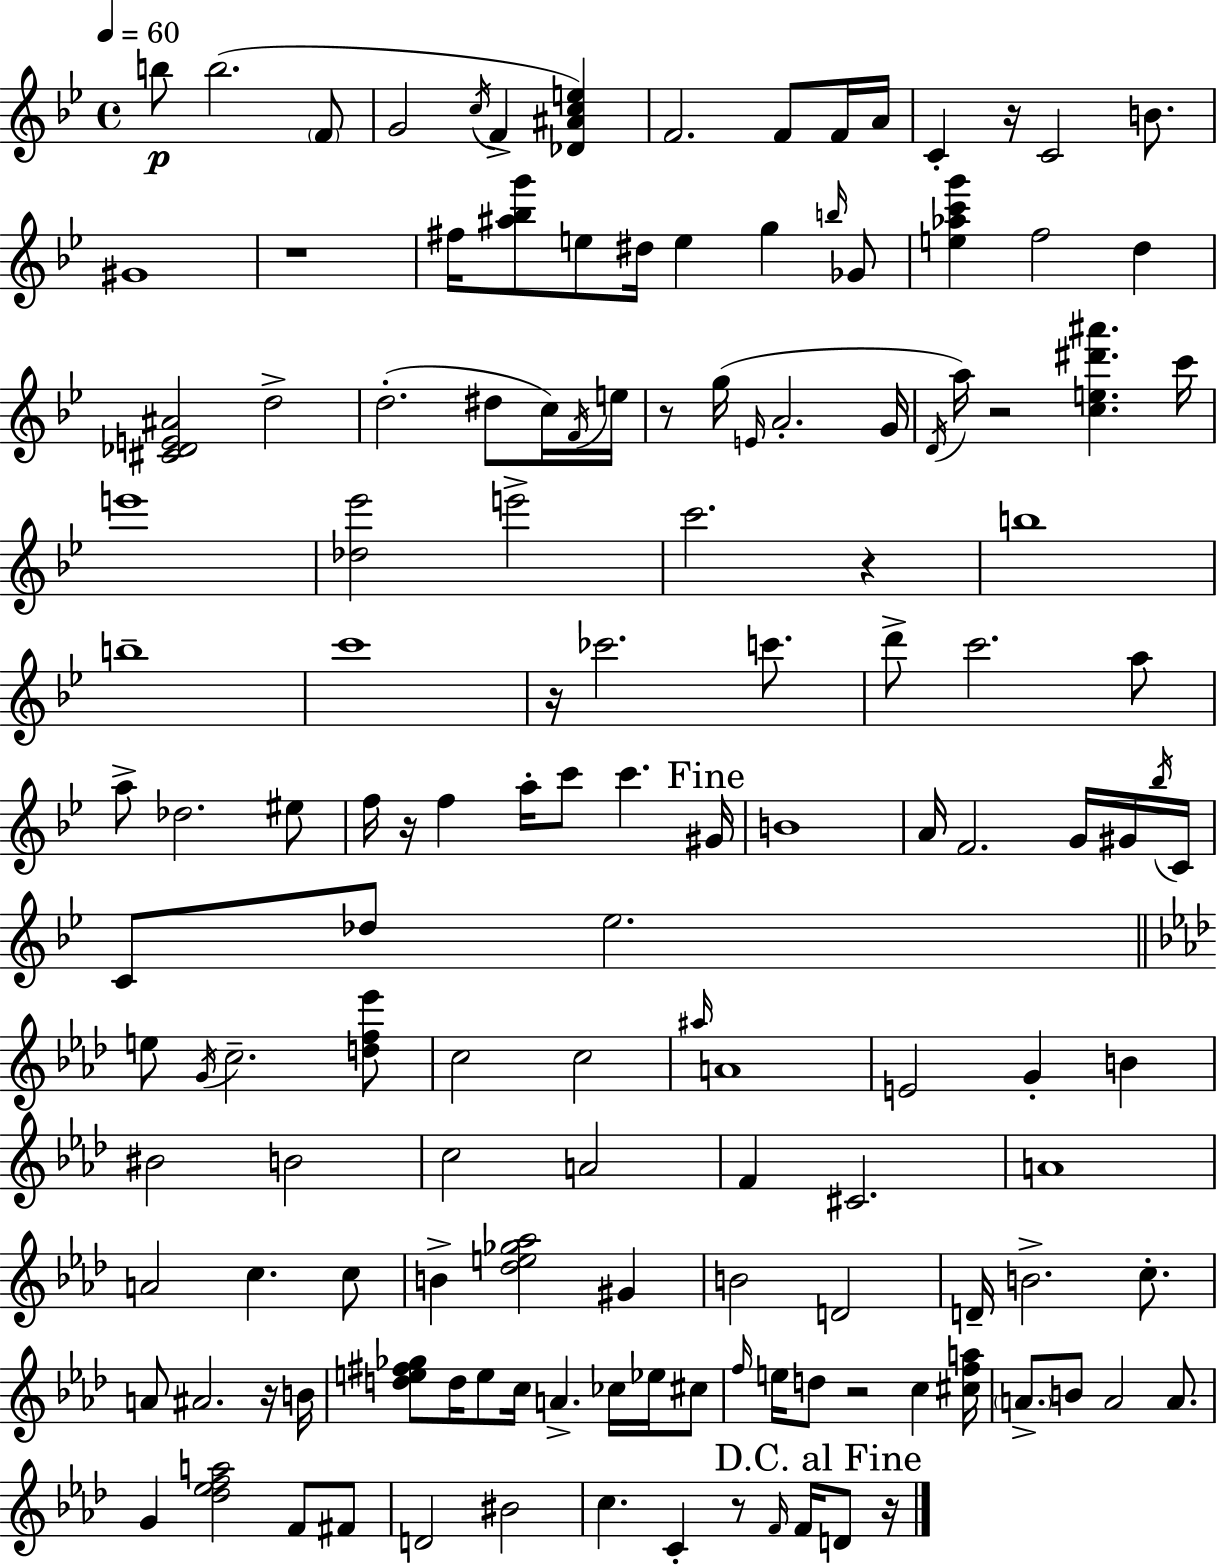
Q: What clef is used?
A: treble